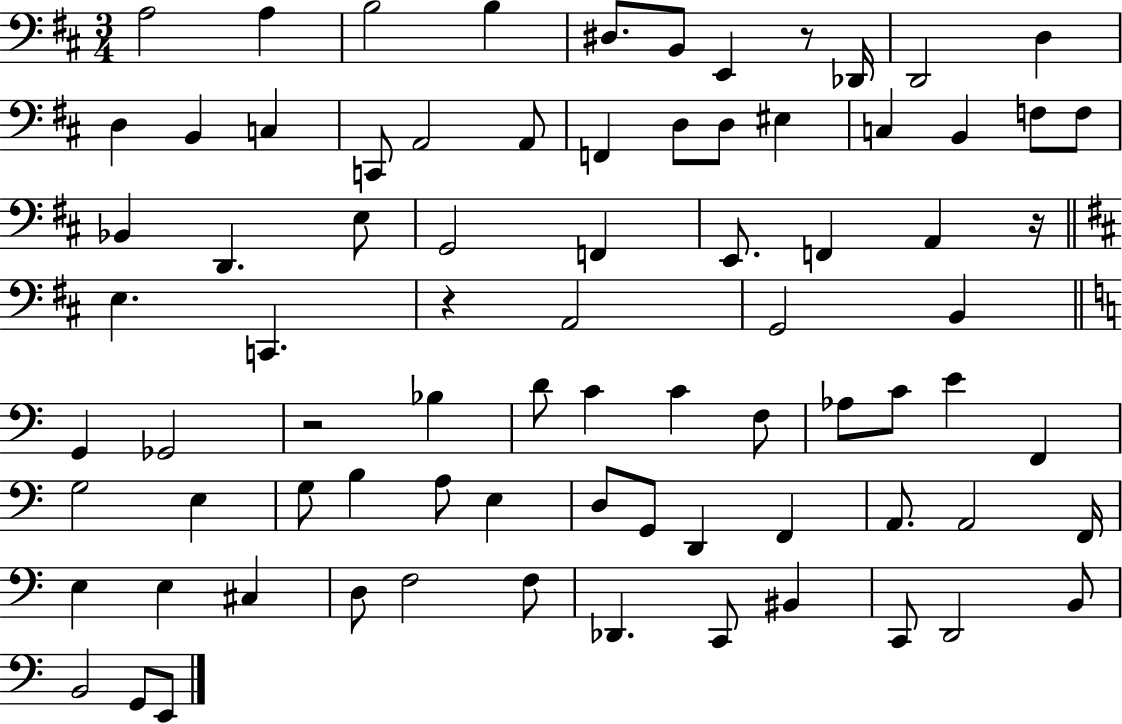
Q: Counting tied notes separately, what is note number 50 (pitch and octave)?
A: E3